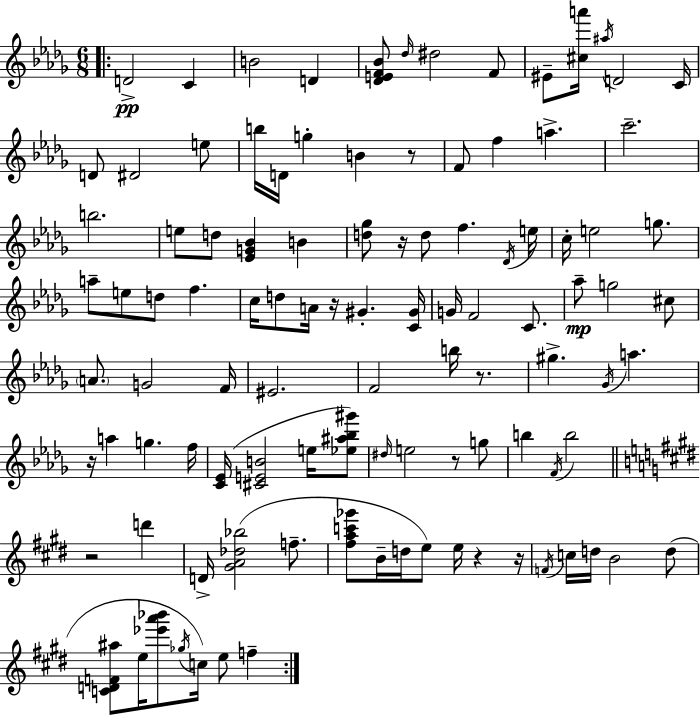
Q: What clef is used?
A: treble